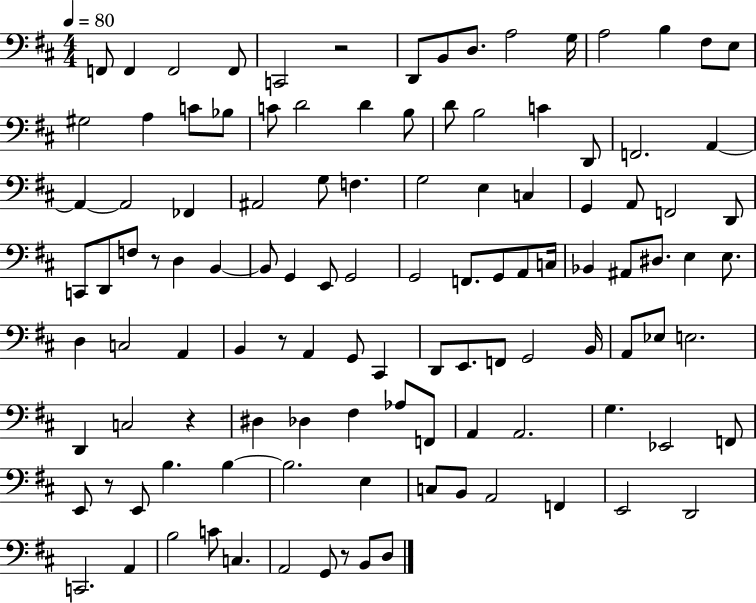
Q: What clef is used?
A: bass